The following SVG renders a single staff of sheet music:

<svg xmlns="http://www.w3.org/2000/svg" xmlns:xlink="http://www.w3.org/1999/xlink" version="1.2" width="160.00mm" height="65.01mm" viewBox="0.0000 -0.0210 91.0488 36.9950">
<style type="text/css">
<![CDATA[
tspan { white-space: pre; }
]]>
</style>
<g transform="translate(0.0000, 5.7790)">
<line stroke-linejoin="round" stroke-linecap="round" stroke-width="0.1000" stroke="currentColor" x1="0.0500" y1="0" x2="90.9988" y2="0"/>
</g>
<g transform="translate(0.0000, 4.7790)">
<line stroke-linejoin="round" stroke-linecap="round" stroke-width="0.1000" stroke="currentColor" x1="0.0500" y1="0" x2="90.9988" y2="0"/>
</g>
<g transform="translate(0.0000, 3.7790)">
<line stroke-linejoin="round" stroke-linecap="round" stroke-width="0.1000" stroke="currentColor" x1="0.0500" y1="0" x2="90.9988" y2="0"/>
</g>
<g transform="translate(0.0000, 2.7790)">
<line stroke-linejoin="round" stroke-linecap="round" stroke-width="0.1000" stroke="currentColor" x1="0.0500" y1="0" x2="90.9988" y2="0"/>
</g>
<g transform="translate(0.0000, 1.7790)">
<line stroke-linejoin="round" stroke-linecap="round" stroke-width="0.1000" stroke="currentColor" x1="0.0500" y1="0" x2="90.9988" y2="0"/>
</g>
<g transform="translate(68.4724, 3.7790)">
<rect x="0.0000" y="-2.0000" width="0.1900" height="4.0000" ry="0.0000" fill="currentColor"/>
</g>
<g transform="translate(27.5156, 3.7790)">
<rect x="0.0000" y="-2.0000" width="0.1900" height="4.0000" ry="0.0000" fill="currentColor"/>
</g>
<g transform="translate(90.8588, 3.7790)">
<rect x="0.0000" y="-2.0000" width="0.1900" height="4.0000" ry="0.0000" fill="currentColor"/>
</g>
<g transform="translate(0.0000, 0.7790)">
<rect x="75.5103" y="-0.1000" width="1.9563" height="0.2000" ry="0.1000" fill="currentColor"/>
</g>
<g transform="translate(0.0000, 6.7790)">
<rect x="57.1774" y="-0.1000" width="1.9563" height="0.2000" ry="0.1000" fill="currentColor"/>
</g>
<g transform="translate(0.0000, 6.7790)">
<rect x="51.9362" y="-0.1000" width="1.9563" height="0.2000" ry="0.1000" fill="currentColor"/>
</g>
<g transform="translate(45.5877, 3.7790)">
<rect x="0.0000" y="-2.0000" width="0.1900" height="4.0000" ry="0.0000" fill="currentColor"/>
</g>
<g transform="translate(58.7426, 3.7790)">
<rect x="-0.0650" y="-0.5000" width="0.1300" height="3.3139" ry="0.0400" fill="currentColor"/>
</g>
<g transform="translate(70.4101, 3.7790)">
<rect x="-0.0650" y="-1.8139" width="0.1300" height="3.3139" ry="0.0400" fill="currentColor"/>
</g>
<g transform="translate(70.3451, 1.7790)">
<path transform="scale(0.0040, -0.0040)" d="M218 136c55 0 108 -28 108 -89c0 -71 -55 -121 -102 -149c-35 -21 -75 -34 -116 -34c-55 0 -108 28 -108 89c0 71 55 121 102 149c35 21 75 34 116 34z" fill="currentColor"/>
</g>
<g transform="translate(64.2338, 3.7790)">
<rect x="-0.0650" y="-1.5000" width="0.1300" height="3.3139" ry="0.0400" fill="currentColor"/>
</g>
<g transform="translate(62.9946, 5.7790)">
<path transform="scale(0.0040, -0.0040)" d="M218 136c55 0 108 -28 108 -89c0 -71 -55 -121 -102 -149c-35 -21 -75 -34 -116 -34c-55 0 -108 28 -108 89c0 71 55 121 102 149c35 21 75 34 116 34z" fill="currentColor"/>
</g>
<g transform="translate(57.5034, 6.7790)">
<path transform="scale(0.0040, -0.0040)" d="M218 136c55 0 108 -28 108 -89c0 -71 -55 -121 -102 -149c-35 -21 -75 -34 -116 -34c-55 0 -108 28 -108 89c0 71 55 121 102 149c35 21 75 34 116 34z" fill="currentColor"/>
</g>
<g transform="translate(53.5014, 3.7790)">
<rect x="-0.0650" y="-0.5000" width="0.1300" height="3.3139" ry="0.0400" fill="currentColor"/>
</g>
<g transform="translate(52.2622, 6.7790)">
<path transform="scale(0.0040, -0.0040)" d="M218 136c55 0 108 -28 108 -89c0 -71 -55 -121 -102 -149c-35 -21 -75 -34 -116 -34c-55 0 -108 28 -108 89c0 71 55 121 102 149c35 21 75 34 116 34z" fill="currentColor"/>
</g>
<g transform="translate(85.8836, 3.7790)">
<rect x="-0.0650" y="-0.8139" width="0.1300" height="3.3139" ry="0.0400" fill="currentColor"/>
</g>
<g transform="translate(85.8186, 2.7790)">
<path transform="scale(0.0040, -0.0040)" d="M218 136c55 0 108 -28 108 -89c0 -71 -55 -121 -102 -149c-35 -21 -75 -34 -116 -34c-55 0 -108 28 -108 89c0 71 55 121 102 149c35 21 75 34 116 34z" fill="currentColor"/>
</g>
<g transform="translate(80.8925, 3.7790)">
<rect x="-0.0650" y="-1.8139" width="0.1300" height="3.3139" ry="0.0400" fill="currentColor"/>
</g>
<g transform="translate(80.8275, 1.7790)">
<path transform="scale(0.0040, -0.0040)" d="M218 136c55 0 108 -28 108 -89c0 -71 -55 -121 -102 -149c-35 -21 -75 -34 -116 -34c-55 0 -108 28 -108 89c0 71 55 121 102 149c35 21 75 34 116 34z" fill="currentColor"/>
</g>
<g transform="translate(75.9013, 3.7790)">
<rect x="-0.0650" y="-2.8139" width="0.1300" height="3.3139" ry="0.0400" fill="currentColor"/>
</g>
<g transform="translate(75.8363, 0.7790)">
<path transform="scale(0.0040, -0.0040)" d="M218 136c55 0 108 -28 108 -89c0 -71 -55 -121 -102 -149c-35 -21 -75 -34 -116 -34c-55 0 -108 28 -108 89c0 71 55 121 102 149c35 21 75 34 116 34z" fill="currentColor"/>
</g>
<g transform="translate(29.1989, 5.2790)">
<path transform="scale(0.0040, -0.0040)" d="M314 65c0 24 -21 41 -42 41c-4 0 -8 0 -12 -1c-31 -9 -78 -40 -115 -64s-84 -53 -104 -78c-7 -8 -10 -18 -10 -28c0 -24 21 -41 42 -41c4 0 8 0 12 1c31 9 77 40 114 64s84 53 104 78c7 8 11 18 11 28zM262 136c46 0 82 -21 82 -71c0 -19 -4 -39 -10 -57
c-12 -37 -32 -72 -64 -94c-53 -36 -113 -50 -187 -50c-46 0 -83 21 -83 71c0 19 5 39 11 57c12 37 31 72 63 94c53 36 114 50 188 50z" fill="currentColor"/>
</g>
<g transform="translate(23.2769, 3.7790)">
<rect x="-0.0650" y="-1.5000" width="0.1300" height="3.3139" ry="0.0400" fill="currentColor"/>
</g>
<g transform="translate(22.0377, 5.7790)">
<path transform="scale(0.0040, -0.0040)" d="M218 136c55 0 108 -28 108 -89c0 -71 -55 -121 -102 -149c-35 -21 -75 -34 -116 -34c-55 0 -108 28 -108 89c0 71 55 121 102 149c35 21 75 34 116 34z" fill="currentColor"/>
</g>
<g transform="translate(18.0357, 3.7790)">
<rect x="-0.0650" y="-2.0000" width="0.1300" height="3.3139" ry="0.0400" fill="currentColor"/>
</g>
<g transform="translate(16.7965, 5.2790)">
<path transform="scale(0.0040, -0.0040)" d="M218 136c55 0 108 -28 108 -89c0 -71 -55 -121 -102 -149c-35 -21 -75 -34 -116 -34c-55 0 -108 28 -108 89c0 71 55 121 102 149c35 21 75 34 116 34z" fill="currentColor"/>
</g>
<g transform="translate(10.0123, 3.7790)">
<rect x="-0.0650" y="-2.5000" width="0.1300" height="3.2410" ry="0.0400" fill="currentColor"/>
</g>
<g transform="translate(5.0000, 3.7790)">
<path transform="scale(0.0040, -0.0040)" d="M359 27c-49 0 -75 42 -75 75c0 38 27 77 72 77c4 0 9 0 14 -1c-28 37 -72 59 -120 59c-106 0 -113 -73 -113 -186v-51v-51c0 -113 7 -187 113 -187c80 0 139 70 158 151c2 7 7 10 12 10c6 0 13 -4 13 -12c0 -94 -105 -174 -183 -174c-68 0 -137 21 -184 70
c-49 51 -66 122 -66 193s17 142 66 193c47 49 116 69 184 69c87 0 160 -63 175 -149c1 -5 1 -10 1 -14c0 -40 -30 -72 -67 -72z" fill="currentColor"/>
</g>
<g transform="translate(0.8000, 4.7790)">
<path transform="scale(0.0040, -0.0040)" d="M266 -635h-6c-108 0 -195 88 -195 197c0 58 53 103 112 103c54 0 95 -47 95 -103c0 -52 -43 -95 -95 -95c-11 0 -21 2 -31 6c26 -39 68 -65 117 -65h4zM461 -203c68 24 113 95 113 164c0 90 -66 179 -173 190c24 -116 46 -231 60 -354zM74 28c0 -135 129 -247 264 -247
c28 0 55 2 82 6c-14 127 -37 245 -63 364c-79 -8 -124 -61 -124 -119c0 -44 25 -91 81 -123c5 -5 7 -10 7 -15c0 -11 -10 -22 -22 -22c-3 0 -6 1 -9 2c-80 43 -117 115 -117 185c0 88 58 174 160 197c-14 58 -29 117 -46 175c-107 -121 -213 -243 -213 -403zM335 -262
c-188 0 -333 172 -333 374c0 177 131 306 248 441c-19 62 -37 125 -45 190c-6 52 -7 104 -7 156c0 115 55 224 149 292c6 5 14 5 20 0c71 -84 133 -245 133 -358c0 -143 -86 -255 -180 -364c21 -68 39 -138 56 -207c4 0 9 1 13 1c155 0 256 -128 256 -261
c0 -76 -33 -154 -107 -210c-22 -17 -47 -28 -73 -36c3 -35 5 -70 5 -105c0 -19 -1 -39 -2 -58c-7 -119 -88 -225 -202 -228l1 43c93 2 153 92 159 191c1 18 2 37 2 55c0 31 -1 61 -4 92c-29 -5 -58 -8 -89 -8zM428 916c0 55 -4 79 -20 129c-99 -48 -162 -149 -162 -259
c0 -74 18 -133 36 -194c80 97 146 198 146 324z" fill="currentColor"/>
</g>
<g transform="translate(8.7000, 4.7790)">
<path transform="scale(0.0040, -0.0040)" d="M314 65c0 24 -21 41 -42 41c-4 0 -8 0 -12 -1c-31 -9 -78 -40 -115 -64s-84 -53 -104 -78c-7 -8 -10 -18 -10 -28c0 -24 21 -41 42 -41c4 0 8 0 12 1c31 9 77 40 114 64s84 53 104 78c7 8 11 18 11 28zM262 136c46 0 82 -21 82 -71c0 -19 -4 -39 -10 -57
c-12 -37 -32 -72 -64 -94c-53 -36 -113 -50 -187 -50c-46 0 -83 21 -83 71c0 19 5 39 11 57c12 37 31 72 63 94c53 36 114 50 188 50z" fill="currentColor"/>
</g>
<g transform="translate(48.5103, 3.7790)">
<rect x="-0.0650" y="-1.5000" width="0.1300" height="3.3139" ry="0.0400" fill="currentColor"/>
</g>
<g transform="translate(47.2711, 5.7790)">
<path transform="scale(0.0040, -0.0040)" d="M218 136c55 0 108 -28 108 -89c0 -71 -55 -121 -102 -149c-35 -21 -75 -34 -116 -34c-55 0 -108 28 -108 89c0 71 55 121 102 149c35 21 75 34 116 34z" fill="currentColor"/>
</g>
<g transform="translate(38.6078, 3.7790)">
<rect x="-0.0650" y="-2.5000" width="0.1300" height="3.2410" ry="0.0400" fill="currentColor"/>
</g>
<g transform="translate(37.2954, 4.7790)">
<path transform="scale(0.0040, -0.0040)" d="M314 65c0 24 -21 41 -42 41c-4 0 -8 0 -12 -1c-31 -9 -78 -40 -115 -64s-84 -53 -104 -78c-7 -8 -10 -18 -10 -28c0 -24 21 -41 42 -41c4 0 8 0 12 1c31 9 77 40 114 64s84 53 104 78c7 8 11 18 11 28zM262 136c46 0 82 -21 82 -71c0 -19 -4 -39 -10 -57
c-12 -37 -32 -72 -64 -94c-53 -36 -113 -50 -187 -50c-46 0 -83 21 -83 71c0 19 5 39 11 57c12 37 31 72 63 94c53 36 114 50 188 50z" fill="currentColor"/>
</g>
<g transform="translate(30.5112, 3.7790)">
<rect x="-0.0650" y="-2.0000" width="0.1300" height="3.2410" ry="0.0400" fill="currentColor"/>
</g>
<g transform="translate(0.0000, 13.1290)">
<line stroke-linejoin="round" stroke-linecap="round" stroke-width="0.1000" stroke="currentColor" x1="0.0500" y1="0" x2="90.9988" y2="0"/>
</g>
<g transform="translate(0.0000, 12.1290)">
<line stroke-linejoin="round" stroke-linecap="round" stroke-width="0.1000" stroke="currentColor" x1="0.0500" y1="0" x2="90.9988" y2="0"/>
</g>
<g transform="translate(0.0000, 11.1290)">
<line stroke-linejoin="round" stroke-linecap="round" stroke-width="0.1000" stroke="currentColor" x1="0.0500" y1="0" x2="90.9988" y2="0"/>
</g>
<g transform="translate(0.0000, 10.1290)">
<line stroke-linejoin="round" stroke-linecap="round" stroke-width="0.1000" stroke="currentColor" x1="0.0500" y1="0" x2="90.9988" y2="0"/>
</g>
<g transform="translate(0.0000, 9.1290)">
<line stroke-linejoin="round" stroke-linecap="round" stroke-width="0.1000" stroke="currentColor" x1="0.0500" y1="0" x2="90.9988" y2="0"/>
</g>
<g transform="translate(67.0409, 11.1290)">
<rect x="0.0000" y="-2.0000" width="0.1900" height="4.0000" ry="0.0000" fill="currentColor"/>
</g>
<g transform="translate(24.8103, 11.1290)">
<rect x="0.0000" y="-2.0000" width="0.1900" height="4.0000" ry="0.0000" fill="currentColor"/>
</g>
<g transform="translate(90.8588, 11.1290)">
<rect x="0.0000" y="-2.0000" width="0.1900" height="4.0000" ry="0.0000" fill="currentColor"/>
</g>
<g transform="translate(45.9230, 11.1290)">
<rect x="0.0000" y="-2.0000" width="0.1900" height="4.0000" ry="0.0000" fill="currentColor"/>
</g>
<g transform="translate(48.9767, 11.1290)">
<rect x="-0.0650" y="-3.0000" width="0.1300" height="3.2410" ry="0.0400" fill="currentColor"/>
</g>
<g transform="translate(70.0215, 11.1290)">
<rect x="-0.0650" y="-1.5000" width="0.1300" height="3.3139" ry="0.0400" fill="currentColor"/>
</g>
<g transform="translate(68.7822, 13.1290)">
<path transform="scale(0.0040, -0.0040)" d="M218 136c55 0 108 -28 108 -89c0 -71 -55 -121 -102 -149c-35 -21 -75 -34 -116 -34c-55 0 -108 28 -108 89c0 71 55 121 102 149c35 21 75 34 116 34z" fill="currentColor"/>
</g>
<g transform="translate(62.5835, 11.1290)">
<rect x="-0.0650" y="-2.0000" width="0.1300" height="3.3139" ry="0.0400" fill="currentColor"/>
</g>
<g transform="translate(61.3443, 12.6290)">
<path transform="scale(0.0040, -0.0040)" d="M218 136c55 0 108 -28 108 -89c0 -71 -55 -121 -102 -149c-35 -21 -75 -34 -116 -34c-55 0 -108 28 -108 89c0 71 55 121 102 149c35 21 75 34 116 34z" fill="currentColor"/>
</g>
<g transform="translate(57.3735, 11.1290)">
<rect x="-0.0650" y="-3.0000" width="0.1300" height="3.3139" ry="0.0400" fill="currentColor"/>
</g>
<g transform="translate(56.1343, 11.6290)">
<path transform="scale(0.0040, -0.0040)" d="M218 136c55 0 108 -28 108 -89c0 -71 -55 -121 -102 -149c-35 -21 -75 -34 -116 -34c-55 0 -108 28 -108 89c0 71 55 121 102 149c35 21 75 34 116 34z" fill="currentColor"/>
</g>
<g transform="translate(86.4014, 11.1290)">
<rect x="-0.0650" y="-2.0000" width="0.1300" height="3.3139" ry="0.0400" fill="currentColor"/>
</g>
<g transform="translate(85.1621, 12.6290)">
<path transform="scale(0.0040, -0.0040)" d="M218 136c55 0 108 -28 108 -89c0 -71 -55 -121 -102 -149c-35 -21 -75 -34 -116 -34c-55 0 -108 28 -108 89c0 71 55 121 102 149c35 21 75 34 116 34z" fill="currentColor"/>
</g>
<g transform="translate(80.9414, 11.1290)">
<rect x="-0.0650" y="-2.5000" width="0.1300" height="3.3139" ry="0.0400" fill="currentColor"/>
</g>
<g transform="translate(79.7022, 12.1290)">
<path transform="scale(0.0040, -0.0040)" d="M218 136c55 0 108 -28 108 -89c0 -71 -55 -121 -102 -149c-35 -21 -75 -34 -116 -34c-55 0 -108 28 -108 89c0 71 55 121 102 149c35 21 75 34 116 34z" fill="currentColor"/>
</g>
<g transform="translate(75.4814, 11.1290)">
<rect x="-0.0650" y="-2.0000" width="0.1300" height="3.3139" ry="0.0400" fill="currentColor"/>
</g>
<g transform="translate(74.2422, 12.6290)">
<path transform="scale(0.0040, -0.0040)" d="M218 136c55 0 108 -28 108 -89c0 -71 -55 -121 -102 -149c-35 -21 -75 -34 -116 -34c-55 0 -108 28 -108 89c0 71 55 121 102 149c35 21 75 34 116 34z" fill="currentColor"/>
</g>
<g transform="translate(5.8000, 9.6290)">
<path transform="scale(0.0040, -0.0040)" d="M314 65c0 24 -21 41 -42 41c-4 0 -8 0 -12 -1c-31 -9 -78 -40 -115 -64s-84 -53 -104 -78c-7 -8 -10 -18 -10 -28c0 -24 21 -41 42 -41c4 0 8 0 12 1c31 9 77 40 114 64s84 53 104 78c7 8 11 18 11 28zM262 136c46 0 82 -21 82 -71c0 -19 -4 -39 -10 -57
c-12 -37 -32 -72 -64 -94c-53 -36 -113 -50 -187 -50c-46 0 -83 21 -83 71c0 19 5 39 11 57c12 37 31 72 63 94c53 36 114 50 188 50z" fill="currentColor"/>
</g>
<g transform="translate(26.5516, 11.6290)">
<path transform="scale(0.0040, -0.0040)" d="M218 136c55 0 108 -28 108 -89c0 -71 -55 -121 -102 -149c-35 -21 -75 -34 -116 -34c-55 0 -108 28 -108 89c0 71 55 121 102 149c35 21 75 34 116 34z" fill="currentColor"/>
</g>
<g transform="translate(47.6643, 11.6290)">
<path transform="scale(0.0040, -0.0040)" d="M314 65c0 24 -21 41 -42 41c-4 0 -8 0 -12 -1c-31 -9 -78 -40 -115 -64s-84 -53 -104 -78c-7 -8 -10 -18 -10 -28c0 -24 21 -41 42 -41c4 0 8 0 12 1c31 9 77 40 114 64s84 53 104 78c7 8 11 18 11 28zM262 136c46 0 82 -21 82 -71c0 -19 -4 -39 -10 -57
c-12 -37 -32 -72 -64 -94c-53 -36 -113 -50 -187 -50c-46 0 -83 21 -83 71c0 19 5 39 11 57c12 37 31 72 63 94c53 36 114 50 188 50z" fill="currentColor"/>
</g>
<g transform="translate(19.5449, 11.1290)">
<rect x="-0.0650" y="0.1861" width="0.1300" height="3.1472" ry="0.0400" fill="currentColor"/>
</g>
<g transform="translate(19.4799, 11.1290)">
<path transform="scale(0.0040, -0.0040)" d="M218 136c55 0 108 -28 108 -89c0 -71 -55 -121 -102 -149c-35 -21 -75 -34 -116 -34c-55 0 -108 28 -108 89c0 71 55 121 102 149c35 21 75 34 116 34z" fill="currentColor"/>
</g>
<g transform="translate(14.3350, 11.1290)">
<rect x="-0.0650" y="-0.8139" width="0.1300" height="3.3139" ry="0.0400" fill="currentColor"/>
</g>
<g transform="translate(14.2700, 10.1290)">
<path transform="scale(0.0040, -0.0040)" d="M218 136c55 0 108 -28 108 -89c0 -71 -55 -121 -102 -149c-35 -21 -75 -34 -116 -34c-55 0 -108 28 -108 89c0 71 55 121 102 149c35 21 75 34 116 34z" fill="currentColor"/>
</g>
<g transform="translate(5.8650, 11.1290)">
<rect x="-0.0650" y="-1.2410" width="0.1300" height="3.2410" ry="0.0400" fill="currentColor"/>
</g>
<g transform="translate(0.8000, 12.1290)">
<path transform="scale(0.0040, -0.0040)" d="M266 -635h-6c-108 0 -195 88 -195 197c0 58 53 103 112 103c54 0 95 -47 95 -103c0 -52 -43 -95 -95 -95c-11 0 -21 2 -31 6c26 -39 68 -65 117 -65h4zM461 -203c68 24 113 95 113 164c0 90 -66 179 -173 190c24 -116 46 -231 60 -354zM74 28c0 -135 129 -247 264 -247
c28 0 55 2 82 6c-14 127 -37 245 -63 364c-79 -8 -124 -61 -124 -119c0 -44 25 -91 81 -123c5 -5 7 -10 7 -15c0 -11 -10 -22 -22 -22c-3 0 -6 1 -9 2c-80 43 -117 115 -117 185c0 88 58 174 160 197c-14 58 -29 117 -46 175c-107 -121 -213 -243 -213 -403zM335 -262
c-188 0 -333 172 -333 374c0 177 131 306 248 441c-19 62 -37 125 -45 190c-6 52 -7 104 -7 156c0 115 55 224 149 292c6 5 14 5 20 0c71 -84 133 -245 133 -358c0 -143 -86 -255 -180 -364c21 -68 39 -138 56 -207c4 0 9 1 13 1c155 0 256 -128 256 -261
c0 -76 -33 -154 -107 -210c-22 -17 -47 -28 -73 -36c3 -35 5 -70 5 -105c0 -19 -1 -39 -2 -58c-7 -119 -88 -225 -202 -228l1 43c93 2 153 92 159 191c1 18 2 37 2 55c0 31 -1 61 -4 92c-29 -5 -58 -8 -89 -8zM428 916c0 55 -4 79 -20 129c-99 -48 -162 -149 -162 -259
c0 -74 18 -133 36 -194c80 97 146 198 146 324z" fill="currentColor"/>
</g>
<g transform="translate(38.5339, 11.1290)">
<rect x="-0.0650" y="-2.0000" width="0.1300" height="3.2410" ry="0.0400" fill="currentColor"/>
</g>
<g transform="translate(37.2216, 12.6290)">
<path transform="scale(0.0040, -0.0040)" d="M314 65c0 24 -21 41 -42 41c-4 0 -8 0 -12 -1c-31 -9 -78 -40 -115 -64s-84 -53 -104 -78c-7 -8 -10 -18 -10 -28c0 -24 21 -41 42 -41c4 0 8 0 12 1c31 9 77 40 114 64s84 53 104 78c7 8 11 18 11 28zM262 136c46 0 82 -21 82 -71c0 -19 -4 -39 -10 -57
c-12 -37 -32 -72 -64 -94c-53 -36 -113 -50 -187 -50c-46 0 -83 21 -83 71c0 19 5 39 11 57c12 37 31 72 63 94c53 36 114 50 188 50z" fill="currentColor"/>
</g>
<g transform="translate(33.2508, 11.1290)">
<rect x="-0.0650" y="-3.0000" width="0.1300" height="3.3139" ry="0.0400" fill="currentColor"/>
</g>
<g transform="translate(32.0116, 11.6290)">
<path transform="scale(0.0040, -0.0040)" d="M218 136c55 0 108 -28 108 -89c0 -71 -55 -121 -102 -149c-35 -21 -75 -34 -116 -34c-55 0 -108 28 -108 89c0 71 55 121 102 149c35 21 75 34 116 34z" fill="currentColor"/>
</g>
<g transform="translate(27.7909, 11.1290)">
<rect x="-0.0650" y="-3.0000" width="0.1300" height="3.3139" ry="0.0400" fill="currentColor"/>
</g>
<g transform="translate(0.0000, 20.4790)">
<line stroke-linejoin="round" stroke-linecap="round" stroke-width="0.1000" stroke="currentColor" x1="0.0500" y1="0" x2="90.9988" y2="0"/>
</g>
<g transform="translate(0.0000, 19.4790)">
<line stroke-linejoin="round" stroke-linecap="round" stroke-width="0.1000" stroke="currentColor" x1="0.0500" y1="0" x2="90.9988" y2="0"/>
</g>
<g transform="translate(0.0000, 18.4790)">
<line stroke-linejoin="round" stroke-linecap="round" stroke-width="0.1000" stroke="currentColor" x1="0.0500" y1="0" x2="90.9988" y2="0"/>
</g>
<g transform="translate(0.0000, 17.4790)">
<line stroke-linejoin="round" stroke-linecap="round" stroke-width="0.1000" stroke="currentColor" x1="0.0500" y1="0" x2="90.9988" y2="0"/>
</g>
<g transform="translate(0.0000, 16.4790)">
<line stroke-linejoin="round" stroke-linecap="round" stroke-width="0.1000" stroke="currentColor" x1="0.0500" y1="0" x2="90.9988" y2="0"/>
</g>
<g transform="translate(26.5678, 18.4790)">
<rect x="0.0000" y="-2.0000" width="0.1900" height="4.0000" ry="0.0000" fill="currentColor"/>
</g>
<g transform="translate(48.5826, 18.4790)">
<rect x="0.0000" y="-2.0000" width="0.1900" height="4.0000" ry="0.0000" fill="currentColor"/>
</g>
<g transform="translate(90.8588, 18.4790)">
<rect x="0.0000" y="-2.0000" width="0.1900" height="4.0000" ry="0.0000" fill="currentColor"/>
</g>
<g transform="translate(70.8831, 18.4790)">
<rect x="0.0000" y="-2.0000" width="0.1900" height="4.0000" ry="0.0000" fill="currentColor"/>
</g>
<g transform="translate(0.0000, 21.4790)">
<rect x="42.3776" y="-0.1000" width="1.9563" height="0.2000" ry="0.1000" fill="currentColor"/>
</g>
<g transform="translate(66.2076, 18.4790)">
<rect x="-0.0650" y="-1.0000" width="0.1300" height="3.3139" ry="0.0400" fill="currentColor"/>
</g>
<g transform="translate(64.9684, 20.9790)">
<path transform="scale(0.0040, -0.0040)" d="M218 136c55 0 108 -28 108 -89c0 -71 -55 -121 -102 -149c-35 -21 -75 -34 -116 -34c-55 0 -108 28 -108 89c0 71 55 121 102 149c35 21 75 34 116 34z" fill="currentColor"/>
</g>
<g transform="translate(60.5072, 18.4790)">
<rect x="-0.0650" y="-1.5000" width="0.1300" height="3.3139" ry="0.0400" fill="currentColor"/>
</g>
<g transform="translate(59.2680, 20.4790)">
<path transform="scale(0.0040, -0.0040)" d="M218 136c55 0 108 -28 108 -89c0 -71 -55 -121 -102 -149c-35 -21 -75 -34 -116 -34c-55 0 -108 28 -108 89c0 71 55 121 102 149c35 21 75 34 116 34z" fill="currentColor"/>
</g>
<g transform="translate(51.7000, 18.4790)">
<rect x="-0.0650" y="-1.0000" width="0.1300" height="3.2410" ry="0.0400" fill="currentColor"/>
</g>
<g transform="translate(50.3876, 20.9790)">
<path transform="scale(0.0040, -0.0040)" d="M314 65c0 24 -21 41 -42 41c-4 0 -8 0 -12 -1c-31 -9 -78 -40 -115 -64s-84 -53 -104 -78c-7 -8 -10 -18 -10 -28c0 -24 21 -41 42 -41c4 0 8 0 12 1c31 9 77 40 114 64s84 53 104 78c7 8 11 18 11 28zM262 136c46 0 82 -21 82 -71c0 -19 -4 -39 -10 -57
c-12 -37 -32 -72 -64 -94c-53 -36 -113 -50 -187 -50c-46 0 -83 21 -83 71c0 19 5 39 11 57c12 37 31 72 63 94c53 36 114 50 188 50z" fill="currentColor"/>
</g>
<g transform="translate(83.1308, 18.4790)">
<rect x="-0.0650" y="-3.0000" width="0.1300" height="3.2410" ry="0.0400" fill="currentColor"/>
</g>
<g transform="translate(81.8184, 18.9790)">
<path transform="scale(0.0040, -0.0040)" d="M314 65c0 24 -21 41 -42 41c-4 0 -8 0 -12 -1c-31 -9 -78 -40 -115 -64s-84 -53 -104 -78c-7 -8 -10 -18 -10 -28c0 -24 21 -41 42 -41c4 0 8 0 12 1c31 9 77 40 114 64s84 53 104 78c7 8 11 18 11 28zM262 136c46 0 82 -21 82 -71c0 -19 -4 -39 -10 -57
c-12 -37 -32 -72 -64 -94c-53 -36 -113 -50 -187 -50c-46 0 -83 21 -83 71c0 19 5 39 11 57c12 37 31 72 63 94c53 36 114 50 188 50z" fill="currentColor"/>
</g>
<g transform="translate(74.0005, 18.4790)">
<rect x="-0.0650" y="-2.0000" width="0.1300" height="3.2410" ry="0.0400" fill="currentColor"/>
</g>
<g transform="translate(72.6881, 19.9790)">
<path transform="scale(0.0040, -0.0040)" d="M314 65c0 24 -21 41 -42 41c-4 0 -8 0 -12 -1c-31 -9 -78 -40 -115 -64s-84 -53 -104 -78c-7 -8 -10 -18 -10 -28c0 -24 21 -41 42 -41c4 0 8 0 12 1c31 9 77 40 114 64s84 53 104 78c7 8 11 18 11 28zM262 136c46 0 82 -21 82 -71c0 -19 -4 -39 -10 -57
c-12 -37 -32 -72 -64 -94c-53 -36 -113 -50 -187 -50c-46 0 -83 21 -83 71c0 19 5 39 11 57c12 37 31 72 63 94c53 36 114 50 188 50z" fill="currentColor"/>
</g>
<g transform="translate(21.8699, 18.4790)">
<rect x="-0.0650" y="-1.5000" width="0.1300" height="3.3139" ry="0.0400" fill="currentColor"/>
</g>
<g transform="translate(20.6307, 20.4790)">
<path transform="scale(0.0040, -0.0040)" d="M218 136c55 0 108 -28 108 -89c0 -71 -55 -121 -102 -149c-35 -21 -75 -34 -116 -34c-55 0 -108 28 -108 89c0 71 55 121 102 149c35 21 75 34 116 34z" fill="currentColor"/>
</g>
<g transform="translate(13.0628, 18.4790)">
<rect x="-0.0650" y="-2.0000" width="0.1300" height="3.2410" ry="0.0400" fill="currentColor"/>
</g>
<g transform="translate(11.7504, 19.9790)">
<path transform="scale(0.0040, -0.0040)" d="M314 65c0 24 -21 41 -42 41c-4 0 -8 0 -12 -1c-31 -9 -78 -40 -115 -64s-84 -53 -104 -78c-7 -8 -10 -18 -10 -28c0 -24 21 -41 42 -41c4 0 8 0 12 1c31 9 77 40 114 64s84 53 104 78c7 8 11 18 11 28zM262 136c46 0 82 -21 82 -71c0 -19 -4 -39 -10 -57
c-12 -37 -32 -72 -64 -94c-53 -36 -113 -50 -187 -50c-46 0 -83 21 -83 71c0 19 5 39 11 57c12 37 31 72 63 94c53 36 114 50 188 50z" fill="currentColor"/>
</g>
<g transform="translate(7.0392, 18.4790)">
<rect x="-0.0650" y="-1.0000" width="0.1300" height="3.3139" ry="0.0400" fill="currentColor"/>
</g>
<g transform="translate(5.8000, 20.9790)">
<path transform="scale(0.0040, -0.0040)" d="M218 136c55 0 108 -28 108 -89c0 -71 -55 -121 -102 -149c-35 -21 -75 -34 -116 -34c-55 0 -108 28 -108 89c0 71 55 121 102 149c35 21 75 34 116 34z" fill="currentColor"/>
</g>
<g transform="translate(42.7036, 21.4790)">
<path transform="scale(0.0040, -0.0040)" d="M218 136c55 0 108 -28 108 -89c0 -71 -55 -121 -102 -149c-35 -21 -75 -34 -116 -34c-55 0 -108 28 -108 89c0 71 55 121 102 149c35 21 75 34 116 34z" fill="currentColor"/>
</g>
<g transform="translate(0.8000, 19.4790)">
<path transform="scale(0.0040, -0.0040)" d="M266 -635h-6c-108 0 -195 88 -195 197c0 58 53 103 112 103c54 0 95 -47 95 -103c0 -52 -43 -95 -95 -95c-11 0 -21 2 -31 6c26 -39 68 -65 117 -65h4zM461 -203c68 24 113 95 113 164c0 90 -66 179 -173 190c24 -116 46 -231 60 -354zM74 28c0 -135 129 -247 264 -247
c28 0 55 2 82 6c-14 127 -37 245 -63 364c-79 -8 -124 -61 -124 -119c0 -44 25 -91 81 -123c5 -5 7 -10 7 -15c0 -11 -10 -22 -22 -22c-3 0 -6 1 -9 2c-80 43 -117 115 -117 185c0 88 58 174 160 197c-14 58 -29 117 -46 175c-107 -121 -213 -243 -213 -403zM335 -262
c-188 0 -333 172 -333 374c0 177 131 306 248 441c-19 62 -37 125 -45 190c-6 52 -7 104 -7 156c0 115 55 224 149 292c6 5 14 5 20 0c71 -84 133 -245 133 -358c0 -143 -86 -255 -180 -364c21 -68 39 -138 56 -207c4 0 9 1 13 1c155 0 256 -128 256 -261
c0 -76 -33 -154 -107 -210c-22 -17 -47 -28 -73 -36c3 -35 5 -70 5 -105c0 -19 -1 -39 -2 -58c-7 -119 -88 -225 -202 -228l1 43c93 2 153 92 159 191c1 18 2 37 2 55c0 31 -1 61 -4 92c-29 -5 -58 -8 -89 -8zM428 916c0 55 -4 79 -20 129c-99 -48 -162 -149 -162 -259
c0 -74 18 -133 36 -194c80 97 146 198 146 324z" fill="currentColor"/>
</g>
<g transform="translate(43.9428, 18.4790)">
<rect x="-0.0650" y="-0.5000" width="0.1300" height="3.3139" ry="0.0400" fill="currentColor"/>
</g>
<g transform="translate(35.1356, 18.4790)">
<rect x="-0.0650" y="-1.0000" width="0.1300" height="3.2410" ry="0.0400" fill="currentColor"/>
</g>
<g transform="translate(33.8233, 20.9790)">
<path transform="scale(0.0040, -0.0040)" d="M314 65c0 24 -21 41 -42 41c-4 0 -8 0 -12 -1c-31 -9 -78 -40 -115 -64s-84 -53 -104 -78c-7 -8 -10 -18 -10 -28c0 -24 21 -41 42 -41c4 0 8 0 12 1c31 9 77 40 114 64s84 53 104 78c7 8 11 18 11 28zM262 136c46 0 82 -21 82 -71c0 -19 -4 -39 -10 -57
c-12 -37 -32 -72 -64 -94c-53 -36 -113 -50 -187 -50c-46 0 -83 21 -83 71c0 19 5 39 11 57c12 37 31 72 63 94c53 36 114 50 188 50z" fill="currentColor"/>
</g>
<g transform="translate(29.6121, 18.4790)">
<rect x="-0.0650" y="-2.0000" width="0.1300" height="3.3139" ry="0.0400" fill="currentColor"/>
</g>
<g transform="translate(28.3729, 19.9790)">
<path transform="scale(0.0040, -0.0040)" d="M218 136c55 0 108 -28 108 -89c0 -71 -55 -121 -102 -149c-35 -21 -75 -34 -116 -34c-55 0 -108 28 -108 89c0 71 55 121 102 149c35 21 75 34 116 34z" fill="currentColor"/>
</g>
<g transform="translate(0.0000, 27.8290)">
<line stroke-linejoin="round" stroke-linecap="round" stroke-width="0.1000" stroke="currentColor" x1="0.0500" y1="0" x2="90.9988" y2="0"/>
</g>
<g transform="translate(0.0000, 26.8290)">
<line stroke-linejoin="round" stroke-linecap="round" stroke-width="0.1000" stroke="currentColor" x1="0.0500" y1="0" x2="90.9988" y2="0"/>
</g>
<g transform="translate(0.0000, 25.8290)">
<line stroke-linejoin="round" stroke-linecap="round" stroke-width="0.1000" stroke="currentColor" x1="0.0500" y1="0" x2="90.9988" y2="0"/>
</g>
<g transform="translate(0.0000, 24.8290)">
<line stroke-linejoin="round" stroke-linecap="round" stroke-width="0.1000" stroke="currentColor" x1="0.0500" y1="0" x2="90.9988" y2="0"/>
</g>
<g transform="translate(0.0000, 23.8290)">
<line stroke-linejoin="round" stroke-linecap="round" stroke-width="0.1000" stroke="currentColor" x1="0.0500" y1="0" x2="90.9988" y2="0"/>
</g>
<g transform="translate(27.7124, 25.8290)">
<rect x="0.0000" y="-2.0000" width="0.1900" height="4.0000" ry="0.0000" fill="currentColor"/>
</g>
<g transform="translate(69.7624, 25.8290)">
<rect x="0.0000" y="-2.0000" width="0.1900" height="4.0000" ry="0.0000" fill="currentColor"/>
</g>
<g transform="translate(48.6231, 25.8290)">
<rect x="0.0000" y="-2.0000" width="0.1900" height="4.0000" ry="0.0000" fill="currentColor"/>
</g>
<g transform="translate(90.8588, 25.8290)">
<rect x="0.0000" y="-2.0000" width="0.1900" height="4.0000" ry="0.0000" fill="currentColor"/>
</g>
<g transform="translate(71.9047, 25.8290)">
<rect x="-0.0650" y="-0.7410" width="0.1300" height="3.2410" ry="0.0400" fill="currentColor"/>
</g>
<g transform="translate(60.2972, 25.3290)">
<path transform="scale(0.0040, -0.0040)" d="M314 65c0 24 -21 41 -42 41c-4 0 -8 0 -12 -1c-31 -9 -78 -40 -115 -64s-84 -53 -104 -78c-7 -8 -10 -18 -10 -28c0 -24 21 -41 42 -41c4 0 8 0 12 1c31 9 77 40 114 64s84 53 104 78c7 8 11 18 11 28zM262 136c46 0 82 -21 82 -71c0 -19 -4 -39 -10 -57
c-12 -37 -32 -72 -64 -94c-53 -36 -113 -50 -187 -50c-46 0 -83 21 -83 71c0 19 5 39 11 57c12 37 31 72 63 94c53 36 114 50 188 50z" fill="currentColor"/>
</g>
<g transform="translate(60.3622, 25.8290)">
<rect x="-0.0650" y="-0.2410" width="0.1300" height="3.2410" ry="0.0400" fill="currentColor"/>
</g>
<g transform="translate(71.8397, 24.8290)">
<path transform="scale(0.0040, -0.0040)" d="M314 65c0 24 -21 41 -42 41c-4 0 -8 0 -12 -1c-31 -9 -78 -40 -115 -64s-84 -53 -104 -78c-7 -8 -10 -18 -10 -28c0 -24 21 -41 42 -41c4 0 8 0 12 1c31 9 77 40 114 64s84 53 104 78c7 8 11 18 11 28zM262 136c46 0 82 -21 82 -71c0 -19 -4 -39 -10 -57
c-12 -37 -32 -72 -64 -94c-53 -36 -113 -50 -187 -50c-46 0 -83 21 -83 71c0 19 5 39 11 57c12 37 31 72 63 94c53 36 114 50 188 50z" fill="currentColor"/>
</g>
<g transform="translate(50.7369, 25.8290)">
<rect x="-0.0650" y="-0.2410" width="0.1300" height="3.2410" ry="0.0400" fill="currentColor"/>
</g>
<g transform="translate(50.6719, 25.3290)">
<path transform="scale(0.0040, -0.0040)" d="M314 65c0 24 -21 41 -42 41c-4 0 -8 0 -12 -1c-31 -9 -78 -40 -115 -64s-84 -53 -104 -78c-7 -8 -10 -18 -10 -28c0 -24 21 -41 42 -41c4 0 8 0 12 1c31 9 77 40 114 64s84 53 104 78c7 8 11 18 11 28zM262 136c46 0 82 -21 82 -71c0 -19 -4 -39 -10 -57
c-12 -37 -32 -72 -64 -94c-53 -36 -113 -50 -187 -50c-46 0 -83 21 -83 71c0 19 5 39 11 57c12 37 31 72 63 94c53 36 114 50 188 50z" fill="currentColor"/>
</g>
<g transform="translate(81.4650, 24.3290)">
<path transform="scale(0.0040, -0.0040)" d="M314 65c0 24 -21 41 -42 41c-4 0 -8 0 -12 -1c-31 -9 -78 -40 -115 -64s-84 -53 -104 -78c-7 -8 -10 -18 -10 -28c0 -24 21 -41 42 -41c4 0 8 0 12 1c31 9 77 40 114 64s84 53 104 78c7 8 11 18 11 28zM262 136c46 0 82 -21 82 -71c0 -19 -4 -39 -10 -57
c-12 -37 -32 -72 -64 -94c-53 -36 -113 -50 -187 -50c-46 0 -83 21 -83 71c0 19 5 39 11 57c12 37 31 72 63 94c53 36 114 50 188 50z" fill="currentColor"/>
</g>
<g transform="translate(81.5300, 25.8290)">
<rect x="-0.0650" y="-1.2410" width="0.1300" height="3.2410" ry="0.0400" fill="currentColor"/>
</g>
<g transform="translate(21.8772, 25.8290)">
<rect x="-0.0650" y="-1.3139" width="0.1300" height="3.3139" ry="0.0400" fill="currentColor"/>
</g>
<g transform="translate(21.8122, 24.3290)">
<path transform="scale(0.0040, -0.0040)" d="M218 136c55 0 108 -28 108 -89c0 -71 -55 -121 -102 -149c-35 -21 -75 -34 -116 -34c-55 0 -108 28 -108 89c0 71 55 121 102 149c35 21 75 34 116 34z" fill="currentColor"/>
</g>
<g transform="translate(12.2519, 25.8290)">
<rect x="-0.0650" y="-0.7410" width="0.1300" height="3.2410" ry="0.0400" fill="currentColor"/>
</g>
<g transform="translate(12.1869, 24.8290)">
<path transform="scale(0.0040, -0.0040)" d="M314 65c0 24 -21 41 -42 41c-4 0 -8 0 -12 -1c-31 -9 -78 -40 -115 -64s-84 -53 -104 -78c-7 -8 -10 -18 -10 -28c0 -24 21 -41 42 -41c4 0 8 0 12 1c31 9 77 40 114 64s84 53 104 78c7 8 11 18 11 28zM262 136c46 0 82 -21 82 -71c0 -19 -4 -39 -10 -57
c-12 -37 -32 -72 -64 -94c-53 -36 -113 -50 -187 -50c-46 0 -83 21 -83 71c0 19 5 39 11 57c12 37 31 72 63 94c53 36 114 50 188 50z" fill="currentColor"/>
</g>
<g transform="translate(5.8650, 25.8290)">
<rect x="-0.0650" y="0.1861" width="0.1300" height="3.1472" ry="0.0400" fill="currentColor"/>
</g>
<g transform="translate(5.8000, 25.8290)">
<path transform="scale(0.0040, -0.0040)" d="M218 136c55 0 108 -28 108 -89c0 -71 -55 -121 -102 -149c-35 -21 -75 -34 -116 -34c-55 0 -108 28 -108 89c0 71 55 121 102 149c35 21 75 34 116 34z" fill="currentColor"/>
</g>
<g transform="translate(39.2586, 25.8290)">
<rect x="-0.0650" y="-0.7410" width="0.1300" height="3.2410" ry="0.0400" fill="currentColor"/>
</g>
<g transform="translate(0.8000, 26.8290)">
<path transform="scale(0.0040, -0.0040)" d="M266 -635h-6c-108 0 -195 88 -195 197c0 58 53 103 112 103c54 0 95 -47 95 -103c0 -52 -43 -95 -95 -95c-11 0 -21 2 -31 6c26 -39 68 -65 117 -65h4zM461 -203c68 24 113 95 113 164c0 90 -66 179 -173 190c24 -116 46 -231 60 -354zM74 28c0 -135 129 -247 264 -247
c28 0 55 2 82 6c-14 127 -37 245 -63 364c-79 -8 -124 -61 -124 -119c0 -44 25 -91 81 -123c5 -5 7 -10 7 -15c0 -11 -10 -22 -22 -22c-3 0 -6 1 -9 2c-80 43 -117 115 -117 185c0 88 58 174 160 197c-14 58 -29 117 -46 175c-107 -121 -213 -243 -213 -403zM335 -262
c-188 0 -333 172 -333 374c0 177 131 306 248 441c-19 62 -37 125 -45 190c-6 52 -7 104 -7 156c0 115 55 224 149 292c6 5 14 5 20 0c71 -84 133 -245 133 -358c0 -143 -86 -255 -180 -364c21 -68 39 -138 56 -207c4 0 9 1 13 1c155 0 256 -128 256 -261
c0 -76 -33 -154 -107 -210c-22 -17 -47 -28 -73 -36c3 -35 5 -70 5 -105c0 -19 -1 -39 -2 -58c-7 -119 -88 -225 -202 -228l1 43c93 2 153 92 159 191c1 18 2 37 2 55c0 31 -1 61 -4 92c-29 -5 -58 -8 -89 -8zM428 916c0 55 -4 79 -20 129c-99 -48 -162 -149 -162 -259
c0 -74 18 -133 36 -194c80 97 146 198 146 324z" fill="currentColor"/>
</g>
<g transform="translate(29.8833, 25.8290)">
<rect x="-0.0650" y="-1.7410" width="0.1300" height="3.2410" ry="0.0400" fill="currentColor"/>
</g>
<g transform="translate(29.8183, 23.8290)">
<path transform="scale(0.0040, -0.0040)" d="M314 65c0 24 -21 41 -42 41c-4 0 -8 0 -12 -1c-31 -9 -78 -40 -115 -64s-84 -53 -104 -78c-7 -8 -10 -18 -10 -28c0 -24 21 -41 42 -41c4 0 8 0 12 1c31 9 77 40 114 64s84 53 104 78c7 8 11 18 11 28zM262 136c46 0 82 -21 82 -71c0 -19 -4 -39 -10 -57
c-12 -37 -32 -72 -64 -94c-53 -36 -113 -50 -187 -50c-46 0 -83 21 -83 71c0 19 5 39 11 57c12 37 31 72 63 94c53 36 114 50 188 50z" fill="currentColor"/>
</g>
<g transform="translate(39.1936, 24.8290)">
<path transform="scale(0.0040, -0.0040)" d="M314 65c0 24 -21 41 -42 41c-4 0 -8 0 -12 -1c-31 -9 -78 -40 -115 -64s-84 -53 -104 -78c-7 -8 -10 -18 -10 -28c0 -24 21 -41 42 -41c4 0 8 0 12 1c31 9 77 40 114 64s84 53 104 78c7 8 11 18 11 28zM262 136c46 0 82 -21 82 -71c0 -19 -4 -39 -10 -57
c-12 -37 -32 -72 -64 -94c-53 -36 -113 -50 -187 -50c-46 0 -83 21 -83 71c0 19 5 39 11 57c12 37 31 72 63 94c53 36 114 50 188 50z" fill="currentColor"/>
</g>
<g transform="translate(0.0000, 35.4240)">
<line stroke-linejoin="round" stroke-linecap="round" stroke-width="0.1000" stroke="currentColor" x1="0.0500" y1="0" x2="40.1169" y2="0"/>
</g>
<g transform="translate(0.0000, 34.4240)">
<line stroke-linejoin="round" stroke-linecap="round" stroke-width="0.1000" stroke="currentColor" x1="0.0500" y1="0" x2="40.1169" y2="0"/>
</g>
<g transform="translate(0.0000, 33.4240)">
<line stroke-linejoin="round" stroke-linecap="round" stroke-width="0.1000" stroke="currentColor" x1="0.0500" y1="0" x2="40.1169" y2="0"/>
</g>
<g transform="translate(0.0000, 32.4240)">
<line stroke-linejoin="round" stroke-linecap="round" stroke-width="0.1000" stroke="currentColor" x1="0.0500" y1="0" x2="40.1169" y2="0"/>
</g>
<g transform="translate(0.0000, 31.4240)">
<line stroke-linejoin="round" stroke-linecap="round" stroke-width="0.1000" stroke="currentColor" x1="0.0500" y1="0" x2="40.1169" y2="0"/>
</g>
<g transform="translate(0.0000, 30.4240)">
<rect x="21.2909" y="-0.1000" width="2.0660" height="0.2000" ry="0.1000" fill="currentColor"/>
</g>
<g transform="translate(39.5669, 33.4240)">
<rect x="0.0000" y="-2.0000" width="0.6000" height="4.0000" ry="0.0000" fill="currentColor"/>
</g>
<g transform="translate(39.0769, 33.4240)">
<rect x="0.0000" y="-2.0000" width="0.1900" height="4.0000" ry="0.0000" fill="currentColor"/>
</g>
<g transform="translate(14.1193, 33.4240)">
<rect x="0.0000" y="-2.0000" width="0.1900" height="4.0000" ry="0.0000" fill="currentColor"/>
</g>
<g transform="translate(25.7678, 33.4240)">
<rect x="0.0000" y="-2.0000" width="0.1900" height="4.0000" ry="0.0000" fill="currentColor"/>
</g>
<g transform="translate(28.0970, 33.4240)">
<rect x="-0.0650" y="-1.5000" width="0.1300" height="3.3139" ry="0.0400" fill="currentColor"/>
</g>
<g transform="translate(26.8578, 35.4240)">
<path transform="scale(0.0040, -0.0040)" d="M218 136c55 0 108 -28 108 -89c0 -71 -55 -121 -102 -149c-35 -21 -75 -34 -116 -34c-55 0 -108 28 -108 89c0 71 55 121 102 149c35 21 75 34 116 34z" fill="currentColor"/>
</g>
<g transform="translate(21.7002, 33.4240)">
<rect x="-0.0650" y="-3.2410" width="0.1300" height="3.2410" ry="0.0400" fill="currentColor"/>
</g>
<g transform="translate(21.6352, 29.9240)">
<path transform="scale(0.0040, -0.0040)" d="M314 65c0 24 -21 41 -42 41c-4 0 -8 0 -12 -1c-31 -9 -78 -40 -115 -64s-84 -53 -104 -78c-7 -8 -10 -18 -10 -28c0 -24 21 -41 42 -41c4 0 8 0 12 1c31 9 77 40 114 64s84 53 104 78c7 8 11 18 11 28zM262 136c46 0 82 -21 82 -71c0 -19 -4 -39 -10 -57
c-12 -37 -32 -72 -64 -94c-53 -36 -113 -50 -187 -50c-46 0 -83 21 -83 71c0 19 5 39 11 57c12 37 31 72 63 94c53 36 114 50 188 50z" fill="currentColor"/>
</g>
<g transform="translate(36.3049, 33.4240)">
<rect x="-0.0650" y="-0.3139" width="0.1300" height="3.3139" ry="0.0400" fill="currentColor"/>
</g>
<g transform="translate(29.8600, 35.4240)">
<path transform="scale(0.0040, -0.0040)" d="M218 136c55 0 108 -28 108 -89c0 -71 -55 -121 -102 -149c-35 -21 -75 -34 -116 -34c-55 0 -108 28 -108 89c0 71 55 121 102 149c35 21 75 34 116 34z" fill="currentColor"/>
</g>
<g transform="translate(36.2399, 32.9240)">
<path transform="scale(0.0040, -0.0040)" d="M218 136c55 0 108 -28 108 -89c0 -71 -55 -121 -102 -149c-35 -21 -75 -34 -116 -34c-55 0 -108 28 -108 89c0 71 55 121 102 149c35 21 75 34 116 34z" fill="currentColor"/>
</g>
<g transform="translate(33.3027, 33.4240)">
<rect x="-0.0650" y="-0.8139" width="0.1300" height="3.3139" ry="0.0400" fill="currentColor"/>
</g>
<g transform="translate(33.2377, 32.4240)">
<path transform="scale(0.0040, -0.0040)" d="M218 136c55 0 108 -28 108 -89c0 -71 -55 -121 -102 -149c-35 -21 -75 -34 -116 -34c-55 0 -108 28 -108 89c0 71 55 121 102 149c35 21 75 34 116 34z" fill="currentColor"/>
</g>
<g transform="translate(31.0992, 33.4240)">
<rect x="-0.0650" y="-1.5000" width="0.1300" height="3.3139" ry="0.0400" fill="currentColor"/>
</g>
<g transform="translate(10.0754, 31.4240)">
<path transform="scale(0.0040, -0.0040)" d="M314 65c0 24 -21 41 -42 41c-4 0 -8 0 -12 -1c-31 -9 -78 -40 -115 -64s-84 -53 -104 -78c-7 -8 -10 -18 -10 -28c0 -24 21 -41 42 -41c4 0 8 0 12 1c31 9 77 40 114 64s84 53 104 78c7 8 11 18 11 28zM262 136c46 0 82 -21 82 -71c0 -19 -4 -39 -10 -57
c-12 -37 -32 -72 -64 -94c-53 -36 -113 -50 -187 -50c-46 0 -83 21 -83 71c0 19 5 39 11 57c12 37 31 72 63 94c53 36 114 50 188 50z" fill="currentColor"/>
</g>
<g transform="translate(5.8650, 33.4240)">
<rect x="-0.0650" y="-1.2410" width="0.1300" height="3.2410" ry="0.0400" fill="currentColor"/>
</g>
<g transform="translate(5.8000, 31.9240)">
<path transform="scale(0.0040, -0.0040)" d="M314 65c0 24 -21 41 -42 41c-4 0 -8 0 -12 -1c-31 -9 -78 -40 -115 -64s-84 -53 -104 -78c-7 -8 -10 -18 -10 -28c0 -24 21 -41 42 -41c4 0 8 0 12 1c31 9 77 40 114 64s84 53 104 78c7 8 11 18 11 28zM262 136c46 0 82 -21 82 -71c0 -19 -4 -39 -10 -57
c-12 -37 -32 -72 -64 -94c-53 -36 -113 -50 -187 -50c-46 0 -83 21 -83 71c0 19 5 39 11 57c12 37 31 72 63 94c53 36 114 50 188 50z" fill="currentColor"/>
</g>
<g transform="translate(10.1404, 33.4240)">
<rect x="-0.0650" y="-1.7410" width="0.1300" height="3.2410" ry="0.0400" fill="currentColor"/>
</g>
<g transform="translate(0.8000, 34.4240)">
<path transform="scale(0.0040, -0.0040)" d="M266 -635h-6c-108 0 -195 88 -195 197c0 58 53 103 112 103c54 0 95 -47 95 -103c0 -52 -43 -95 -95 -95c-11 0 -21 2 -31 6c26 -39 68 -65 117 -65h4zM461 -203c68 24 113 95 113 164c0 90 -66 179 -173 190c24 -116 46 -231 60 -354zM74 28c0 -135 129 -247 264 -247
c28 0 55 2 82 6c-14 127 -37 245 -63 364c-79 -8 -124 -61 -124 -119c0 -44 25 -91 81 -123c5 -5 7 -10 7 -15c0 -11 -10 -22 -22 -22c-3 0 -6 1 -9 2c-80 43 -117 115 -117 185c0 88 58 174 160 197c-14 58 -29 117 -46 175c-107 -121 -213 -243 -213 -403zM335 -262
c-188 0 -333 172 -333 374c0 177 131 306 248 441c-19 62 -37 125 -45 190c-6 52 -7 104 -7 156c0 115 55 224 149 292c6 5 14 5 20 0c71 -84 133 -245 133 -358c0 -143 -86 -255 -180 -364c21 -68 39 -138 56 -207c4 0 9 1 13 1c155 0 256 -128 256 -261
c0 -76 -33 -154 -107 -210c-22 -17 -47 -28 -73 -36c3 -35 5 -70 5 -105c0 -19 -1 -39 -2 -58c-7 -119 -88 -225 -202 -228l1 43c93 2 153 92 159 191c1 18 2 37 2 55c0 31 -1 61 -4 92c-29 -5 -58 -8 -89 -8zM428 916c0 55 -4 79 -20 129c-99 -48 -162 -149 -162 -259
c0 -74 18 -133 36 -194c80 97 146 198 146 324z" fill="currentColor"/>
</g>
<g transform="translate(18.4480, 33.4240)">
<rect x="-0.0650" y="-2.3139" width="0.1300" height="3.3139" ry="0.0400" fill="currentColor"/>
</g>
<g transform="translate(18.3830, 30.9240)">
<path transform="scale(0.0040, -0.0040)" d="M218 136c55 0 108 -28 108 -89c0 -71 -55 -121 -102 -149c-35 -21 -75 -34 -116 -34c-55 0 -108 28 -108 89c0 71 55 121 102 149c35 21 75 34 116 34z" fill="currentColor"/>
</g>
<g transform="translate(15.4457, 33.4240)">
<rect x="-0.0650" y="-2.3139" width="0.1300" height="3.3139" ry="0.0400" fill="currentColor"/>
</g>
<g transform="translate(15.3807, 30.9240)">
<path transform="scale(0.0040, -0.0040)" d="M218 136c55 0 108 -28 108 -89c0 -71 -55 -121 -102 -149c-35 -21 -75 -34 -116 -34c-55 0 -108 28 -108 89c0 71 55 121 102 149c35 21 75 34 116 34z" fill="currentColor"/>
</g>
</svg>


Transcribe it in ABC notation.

X:1
T:
M:C
L:1/8
K:C
G4 F2 E2 | F4 G4 | E2 C2 C2 E2 | f2 a2 f2 d2 |
e4 d2 B2 | A2 A2 F4 | A4 A2 F2 | E2 F2 G2 F2 |
D2 F4 E2 | F2 D4 C2 | D4 E2 D2 | F4 A4 |
B2 d4 e2 | f4 d4 | c4 c4 | d4 e4 |
e4 f4 | g2 g2 b4 | E2 E2 d2 c2 |]